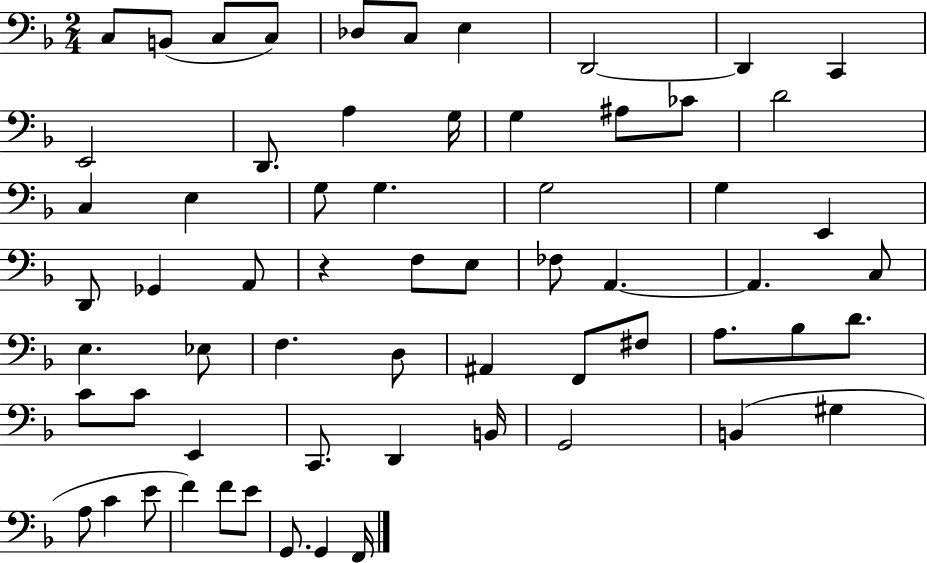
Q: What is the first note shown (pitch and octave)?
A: C3